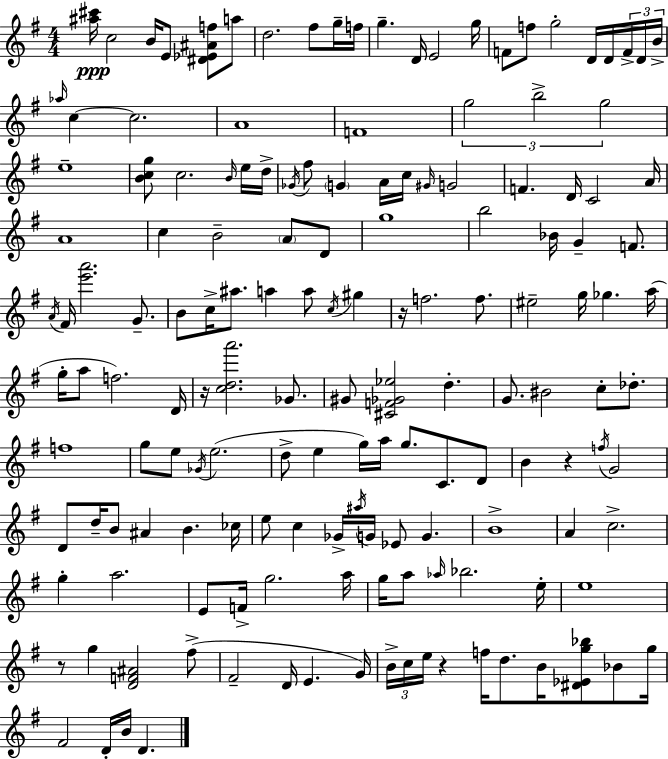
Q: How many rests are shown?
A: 5